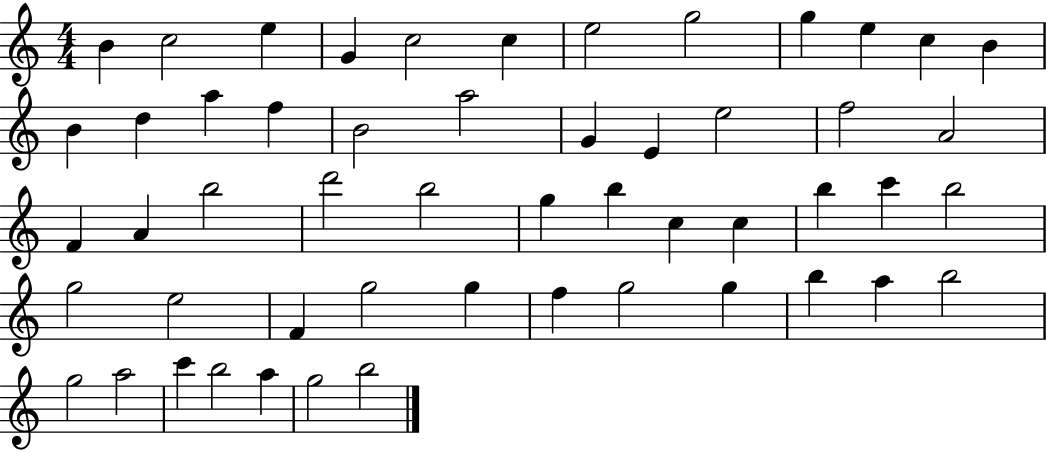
B4/q C5/h E5/q G4/q C5/h C5/q E5/h G5/h G5/q E5/q C5/q B4/q B4/q D5/q A5/q F5/q B4/h A5/h G4/q E4/q E5/h F5/h A4/h F4/q A4/q B5/h D6/h B5/h G5/q B5/q C5/q C5/q B5/q C6/q B5/h G5/h E5/h F4/q G5/h G5/q F5/q G5/h G5/q B5/q A5/q B5/h G5/h A5/h C6/q B5/h A5/q G5/h B5/h